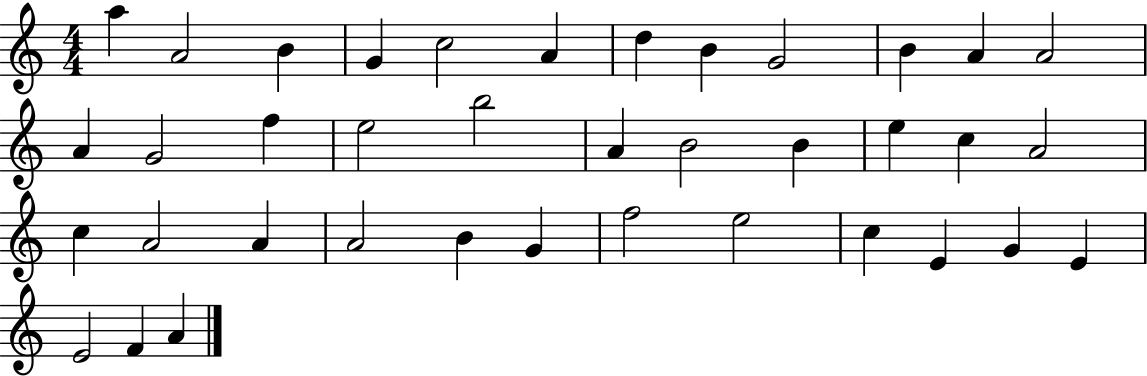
X:1
T:
M:4/4
L:1/8
K:C
a2 A4 B2 | G2 c4 A2 | d2 B2 G4 | B2 A2 A4 |
A2 G4 f2 | e4 b4 | A2 B4 B2 | e2 c2 A4 |
c2 A4 A2 | A4 B2 G2 | f4 e4 | c2 E2 G2 E2 |
E4 F2 A2 |]